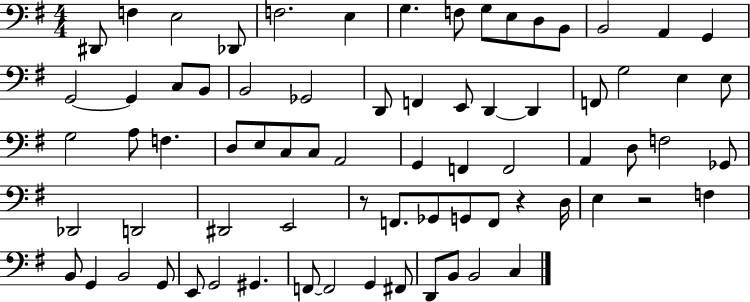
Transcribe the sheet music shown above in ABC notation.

X:1
T:
M:4/4
L:1/8
K:G clef=bass
^D,, =F,2 E,4 _D,, | =F,6 E,2 | G,3 =F, G, E, D, B,, | B,,4 A,,2 G,,2 |
G,,4- G,,2 C, B,, | B,,4 _G,,4 | D,, =F,,2 E,, D,,2- D,,2 | =F,, G,4 E,2 E, |
G,4 A, =F,3 | D, E, C, C, A,,4 | G,,2 =F,,2 =F,,4 | A,,2 D, =F,4 _G,, |
_D,,4 =D,,4 | ^D,,4 E,,4 | z =F,,3/2 _G,, =G,, =F,, z2 D,/2 | E,2 z4 =F,2 |
B,, G,,2 B,,4 G,, | E,, G,,4 ^G,,3 | =F,,- =F,,4 G,,2 ^F,, | D,, B,, B,,4 C,2 |]